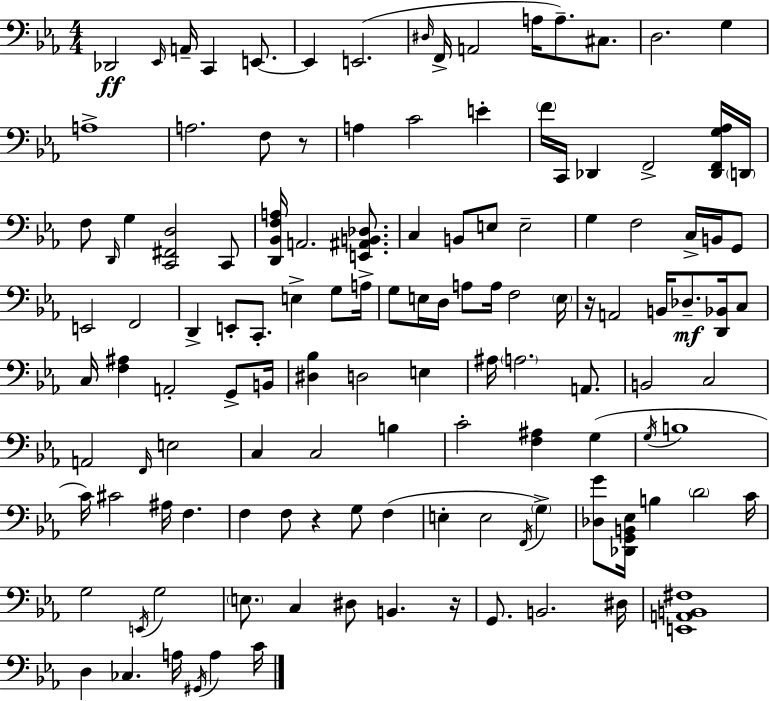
Db2/h {Eb2/s} A2/s C2/q E2/e. E2/q E2/h. {D#3/s} F2/s A2/h A3/s A3/e. C#3/e. D3/h. G3/q A3/w A3/h. F3/e R/e A3/q C4/h E4/q F4/s C2/s Db2/q F2/h [Db2,F2,G3,Ab3]/s D2/s F3/e {D2/s} G3/q [C2,F#2,D3]/h C2/e [D2,Bb2,F3,A3]/s A2/h. [E2,A#2,B2,Db3]/e. C3/q B2/e E3/e E3/h G3/q F3/h C3/s B2/s G2/e E2/h F2/h D2/q E2/e C2/e. E3/q G3/e A3/s G3/e E3/s D3/s A3/e A3/s F3/h E3/s R/s A2/h B2/s Db3/e. [D2,Bb2]/s C3/e C3/s [F3,A#3]/q A2/h G2/e B2/s [D#3,Bb3]/q D3/h E3/q A#3/s A3/h. A2/e. B2/h C3/h A2/h {F2/s} E3/h C3/q C3/h B3/q C4/h [F3,A#3]/q G3/q {G3/s} B3/w C4/s C#4/h A#3/s F3/q. F3/q F3/e R/q G3/e F3/q E3/q E3/h {F2/s} G3/q [Db3,G4]/e [Db2,G2,B2,Eb3]/s B3/q D4/h C4/s G3/h {E2/s} G3/h E3/e. C3/q D#3/e B2/q. R/s G2/e. B2/h. D#3/s [E2,A2,B2,F#3]/w D3/q Cb3/q. A3/s {G#2/s} A3/q C4/s